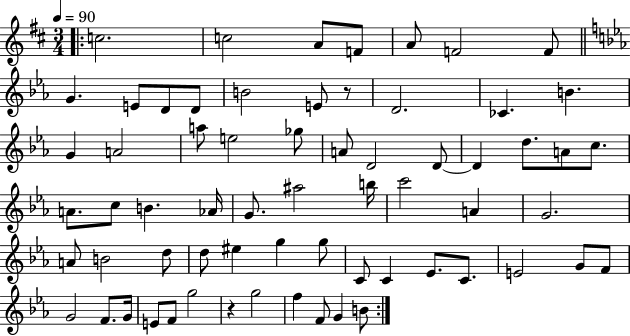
X:1
T:
M:3/4
L:1/8
Q:1/4=90
K:D
|: =c6 | =c4 A =F | A =F4 =F ||
K:Eb
G3 =E D D | =B4 =E z | D6 | _C3 =B3 |
G2 =A4 | =a =e4 _g | =A D4 D- | D2 d3/2 =A c3/2 |
=A3/2 c =B3 _A/2 | G3/2 ^a4 =b/2 | c'4 =A2 | G6 |
=A =B4 d | d ^e2 g2 g | C C2 E3/2 C3/2 | =E4 G F |
G4 F3/2 G/2 | =E F g4 | z2 g4 | f2 F G2 =B :|